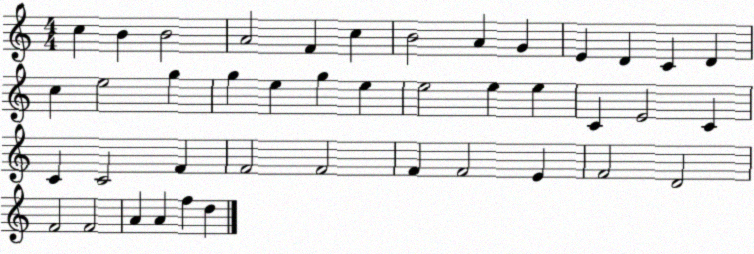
X:1
T:
M:4/4
L:1/8
K:C
c2 B2 B4 | A4 F2 c2 | B4 A2 G2 | E2 D2 C2 D2 |
c2 e4 g2 | g2 e2 g2 e2 | e4 e2 e2 | C2 E4 C2 |
C2 C4 F2 | F4 F4 | F2 F4 E2 | F4 D4 |
F4 F4 | A2 A2 f2 d2 |]